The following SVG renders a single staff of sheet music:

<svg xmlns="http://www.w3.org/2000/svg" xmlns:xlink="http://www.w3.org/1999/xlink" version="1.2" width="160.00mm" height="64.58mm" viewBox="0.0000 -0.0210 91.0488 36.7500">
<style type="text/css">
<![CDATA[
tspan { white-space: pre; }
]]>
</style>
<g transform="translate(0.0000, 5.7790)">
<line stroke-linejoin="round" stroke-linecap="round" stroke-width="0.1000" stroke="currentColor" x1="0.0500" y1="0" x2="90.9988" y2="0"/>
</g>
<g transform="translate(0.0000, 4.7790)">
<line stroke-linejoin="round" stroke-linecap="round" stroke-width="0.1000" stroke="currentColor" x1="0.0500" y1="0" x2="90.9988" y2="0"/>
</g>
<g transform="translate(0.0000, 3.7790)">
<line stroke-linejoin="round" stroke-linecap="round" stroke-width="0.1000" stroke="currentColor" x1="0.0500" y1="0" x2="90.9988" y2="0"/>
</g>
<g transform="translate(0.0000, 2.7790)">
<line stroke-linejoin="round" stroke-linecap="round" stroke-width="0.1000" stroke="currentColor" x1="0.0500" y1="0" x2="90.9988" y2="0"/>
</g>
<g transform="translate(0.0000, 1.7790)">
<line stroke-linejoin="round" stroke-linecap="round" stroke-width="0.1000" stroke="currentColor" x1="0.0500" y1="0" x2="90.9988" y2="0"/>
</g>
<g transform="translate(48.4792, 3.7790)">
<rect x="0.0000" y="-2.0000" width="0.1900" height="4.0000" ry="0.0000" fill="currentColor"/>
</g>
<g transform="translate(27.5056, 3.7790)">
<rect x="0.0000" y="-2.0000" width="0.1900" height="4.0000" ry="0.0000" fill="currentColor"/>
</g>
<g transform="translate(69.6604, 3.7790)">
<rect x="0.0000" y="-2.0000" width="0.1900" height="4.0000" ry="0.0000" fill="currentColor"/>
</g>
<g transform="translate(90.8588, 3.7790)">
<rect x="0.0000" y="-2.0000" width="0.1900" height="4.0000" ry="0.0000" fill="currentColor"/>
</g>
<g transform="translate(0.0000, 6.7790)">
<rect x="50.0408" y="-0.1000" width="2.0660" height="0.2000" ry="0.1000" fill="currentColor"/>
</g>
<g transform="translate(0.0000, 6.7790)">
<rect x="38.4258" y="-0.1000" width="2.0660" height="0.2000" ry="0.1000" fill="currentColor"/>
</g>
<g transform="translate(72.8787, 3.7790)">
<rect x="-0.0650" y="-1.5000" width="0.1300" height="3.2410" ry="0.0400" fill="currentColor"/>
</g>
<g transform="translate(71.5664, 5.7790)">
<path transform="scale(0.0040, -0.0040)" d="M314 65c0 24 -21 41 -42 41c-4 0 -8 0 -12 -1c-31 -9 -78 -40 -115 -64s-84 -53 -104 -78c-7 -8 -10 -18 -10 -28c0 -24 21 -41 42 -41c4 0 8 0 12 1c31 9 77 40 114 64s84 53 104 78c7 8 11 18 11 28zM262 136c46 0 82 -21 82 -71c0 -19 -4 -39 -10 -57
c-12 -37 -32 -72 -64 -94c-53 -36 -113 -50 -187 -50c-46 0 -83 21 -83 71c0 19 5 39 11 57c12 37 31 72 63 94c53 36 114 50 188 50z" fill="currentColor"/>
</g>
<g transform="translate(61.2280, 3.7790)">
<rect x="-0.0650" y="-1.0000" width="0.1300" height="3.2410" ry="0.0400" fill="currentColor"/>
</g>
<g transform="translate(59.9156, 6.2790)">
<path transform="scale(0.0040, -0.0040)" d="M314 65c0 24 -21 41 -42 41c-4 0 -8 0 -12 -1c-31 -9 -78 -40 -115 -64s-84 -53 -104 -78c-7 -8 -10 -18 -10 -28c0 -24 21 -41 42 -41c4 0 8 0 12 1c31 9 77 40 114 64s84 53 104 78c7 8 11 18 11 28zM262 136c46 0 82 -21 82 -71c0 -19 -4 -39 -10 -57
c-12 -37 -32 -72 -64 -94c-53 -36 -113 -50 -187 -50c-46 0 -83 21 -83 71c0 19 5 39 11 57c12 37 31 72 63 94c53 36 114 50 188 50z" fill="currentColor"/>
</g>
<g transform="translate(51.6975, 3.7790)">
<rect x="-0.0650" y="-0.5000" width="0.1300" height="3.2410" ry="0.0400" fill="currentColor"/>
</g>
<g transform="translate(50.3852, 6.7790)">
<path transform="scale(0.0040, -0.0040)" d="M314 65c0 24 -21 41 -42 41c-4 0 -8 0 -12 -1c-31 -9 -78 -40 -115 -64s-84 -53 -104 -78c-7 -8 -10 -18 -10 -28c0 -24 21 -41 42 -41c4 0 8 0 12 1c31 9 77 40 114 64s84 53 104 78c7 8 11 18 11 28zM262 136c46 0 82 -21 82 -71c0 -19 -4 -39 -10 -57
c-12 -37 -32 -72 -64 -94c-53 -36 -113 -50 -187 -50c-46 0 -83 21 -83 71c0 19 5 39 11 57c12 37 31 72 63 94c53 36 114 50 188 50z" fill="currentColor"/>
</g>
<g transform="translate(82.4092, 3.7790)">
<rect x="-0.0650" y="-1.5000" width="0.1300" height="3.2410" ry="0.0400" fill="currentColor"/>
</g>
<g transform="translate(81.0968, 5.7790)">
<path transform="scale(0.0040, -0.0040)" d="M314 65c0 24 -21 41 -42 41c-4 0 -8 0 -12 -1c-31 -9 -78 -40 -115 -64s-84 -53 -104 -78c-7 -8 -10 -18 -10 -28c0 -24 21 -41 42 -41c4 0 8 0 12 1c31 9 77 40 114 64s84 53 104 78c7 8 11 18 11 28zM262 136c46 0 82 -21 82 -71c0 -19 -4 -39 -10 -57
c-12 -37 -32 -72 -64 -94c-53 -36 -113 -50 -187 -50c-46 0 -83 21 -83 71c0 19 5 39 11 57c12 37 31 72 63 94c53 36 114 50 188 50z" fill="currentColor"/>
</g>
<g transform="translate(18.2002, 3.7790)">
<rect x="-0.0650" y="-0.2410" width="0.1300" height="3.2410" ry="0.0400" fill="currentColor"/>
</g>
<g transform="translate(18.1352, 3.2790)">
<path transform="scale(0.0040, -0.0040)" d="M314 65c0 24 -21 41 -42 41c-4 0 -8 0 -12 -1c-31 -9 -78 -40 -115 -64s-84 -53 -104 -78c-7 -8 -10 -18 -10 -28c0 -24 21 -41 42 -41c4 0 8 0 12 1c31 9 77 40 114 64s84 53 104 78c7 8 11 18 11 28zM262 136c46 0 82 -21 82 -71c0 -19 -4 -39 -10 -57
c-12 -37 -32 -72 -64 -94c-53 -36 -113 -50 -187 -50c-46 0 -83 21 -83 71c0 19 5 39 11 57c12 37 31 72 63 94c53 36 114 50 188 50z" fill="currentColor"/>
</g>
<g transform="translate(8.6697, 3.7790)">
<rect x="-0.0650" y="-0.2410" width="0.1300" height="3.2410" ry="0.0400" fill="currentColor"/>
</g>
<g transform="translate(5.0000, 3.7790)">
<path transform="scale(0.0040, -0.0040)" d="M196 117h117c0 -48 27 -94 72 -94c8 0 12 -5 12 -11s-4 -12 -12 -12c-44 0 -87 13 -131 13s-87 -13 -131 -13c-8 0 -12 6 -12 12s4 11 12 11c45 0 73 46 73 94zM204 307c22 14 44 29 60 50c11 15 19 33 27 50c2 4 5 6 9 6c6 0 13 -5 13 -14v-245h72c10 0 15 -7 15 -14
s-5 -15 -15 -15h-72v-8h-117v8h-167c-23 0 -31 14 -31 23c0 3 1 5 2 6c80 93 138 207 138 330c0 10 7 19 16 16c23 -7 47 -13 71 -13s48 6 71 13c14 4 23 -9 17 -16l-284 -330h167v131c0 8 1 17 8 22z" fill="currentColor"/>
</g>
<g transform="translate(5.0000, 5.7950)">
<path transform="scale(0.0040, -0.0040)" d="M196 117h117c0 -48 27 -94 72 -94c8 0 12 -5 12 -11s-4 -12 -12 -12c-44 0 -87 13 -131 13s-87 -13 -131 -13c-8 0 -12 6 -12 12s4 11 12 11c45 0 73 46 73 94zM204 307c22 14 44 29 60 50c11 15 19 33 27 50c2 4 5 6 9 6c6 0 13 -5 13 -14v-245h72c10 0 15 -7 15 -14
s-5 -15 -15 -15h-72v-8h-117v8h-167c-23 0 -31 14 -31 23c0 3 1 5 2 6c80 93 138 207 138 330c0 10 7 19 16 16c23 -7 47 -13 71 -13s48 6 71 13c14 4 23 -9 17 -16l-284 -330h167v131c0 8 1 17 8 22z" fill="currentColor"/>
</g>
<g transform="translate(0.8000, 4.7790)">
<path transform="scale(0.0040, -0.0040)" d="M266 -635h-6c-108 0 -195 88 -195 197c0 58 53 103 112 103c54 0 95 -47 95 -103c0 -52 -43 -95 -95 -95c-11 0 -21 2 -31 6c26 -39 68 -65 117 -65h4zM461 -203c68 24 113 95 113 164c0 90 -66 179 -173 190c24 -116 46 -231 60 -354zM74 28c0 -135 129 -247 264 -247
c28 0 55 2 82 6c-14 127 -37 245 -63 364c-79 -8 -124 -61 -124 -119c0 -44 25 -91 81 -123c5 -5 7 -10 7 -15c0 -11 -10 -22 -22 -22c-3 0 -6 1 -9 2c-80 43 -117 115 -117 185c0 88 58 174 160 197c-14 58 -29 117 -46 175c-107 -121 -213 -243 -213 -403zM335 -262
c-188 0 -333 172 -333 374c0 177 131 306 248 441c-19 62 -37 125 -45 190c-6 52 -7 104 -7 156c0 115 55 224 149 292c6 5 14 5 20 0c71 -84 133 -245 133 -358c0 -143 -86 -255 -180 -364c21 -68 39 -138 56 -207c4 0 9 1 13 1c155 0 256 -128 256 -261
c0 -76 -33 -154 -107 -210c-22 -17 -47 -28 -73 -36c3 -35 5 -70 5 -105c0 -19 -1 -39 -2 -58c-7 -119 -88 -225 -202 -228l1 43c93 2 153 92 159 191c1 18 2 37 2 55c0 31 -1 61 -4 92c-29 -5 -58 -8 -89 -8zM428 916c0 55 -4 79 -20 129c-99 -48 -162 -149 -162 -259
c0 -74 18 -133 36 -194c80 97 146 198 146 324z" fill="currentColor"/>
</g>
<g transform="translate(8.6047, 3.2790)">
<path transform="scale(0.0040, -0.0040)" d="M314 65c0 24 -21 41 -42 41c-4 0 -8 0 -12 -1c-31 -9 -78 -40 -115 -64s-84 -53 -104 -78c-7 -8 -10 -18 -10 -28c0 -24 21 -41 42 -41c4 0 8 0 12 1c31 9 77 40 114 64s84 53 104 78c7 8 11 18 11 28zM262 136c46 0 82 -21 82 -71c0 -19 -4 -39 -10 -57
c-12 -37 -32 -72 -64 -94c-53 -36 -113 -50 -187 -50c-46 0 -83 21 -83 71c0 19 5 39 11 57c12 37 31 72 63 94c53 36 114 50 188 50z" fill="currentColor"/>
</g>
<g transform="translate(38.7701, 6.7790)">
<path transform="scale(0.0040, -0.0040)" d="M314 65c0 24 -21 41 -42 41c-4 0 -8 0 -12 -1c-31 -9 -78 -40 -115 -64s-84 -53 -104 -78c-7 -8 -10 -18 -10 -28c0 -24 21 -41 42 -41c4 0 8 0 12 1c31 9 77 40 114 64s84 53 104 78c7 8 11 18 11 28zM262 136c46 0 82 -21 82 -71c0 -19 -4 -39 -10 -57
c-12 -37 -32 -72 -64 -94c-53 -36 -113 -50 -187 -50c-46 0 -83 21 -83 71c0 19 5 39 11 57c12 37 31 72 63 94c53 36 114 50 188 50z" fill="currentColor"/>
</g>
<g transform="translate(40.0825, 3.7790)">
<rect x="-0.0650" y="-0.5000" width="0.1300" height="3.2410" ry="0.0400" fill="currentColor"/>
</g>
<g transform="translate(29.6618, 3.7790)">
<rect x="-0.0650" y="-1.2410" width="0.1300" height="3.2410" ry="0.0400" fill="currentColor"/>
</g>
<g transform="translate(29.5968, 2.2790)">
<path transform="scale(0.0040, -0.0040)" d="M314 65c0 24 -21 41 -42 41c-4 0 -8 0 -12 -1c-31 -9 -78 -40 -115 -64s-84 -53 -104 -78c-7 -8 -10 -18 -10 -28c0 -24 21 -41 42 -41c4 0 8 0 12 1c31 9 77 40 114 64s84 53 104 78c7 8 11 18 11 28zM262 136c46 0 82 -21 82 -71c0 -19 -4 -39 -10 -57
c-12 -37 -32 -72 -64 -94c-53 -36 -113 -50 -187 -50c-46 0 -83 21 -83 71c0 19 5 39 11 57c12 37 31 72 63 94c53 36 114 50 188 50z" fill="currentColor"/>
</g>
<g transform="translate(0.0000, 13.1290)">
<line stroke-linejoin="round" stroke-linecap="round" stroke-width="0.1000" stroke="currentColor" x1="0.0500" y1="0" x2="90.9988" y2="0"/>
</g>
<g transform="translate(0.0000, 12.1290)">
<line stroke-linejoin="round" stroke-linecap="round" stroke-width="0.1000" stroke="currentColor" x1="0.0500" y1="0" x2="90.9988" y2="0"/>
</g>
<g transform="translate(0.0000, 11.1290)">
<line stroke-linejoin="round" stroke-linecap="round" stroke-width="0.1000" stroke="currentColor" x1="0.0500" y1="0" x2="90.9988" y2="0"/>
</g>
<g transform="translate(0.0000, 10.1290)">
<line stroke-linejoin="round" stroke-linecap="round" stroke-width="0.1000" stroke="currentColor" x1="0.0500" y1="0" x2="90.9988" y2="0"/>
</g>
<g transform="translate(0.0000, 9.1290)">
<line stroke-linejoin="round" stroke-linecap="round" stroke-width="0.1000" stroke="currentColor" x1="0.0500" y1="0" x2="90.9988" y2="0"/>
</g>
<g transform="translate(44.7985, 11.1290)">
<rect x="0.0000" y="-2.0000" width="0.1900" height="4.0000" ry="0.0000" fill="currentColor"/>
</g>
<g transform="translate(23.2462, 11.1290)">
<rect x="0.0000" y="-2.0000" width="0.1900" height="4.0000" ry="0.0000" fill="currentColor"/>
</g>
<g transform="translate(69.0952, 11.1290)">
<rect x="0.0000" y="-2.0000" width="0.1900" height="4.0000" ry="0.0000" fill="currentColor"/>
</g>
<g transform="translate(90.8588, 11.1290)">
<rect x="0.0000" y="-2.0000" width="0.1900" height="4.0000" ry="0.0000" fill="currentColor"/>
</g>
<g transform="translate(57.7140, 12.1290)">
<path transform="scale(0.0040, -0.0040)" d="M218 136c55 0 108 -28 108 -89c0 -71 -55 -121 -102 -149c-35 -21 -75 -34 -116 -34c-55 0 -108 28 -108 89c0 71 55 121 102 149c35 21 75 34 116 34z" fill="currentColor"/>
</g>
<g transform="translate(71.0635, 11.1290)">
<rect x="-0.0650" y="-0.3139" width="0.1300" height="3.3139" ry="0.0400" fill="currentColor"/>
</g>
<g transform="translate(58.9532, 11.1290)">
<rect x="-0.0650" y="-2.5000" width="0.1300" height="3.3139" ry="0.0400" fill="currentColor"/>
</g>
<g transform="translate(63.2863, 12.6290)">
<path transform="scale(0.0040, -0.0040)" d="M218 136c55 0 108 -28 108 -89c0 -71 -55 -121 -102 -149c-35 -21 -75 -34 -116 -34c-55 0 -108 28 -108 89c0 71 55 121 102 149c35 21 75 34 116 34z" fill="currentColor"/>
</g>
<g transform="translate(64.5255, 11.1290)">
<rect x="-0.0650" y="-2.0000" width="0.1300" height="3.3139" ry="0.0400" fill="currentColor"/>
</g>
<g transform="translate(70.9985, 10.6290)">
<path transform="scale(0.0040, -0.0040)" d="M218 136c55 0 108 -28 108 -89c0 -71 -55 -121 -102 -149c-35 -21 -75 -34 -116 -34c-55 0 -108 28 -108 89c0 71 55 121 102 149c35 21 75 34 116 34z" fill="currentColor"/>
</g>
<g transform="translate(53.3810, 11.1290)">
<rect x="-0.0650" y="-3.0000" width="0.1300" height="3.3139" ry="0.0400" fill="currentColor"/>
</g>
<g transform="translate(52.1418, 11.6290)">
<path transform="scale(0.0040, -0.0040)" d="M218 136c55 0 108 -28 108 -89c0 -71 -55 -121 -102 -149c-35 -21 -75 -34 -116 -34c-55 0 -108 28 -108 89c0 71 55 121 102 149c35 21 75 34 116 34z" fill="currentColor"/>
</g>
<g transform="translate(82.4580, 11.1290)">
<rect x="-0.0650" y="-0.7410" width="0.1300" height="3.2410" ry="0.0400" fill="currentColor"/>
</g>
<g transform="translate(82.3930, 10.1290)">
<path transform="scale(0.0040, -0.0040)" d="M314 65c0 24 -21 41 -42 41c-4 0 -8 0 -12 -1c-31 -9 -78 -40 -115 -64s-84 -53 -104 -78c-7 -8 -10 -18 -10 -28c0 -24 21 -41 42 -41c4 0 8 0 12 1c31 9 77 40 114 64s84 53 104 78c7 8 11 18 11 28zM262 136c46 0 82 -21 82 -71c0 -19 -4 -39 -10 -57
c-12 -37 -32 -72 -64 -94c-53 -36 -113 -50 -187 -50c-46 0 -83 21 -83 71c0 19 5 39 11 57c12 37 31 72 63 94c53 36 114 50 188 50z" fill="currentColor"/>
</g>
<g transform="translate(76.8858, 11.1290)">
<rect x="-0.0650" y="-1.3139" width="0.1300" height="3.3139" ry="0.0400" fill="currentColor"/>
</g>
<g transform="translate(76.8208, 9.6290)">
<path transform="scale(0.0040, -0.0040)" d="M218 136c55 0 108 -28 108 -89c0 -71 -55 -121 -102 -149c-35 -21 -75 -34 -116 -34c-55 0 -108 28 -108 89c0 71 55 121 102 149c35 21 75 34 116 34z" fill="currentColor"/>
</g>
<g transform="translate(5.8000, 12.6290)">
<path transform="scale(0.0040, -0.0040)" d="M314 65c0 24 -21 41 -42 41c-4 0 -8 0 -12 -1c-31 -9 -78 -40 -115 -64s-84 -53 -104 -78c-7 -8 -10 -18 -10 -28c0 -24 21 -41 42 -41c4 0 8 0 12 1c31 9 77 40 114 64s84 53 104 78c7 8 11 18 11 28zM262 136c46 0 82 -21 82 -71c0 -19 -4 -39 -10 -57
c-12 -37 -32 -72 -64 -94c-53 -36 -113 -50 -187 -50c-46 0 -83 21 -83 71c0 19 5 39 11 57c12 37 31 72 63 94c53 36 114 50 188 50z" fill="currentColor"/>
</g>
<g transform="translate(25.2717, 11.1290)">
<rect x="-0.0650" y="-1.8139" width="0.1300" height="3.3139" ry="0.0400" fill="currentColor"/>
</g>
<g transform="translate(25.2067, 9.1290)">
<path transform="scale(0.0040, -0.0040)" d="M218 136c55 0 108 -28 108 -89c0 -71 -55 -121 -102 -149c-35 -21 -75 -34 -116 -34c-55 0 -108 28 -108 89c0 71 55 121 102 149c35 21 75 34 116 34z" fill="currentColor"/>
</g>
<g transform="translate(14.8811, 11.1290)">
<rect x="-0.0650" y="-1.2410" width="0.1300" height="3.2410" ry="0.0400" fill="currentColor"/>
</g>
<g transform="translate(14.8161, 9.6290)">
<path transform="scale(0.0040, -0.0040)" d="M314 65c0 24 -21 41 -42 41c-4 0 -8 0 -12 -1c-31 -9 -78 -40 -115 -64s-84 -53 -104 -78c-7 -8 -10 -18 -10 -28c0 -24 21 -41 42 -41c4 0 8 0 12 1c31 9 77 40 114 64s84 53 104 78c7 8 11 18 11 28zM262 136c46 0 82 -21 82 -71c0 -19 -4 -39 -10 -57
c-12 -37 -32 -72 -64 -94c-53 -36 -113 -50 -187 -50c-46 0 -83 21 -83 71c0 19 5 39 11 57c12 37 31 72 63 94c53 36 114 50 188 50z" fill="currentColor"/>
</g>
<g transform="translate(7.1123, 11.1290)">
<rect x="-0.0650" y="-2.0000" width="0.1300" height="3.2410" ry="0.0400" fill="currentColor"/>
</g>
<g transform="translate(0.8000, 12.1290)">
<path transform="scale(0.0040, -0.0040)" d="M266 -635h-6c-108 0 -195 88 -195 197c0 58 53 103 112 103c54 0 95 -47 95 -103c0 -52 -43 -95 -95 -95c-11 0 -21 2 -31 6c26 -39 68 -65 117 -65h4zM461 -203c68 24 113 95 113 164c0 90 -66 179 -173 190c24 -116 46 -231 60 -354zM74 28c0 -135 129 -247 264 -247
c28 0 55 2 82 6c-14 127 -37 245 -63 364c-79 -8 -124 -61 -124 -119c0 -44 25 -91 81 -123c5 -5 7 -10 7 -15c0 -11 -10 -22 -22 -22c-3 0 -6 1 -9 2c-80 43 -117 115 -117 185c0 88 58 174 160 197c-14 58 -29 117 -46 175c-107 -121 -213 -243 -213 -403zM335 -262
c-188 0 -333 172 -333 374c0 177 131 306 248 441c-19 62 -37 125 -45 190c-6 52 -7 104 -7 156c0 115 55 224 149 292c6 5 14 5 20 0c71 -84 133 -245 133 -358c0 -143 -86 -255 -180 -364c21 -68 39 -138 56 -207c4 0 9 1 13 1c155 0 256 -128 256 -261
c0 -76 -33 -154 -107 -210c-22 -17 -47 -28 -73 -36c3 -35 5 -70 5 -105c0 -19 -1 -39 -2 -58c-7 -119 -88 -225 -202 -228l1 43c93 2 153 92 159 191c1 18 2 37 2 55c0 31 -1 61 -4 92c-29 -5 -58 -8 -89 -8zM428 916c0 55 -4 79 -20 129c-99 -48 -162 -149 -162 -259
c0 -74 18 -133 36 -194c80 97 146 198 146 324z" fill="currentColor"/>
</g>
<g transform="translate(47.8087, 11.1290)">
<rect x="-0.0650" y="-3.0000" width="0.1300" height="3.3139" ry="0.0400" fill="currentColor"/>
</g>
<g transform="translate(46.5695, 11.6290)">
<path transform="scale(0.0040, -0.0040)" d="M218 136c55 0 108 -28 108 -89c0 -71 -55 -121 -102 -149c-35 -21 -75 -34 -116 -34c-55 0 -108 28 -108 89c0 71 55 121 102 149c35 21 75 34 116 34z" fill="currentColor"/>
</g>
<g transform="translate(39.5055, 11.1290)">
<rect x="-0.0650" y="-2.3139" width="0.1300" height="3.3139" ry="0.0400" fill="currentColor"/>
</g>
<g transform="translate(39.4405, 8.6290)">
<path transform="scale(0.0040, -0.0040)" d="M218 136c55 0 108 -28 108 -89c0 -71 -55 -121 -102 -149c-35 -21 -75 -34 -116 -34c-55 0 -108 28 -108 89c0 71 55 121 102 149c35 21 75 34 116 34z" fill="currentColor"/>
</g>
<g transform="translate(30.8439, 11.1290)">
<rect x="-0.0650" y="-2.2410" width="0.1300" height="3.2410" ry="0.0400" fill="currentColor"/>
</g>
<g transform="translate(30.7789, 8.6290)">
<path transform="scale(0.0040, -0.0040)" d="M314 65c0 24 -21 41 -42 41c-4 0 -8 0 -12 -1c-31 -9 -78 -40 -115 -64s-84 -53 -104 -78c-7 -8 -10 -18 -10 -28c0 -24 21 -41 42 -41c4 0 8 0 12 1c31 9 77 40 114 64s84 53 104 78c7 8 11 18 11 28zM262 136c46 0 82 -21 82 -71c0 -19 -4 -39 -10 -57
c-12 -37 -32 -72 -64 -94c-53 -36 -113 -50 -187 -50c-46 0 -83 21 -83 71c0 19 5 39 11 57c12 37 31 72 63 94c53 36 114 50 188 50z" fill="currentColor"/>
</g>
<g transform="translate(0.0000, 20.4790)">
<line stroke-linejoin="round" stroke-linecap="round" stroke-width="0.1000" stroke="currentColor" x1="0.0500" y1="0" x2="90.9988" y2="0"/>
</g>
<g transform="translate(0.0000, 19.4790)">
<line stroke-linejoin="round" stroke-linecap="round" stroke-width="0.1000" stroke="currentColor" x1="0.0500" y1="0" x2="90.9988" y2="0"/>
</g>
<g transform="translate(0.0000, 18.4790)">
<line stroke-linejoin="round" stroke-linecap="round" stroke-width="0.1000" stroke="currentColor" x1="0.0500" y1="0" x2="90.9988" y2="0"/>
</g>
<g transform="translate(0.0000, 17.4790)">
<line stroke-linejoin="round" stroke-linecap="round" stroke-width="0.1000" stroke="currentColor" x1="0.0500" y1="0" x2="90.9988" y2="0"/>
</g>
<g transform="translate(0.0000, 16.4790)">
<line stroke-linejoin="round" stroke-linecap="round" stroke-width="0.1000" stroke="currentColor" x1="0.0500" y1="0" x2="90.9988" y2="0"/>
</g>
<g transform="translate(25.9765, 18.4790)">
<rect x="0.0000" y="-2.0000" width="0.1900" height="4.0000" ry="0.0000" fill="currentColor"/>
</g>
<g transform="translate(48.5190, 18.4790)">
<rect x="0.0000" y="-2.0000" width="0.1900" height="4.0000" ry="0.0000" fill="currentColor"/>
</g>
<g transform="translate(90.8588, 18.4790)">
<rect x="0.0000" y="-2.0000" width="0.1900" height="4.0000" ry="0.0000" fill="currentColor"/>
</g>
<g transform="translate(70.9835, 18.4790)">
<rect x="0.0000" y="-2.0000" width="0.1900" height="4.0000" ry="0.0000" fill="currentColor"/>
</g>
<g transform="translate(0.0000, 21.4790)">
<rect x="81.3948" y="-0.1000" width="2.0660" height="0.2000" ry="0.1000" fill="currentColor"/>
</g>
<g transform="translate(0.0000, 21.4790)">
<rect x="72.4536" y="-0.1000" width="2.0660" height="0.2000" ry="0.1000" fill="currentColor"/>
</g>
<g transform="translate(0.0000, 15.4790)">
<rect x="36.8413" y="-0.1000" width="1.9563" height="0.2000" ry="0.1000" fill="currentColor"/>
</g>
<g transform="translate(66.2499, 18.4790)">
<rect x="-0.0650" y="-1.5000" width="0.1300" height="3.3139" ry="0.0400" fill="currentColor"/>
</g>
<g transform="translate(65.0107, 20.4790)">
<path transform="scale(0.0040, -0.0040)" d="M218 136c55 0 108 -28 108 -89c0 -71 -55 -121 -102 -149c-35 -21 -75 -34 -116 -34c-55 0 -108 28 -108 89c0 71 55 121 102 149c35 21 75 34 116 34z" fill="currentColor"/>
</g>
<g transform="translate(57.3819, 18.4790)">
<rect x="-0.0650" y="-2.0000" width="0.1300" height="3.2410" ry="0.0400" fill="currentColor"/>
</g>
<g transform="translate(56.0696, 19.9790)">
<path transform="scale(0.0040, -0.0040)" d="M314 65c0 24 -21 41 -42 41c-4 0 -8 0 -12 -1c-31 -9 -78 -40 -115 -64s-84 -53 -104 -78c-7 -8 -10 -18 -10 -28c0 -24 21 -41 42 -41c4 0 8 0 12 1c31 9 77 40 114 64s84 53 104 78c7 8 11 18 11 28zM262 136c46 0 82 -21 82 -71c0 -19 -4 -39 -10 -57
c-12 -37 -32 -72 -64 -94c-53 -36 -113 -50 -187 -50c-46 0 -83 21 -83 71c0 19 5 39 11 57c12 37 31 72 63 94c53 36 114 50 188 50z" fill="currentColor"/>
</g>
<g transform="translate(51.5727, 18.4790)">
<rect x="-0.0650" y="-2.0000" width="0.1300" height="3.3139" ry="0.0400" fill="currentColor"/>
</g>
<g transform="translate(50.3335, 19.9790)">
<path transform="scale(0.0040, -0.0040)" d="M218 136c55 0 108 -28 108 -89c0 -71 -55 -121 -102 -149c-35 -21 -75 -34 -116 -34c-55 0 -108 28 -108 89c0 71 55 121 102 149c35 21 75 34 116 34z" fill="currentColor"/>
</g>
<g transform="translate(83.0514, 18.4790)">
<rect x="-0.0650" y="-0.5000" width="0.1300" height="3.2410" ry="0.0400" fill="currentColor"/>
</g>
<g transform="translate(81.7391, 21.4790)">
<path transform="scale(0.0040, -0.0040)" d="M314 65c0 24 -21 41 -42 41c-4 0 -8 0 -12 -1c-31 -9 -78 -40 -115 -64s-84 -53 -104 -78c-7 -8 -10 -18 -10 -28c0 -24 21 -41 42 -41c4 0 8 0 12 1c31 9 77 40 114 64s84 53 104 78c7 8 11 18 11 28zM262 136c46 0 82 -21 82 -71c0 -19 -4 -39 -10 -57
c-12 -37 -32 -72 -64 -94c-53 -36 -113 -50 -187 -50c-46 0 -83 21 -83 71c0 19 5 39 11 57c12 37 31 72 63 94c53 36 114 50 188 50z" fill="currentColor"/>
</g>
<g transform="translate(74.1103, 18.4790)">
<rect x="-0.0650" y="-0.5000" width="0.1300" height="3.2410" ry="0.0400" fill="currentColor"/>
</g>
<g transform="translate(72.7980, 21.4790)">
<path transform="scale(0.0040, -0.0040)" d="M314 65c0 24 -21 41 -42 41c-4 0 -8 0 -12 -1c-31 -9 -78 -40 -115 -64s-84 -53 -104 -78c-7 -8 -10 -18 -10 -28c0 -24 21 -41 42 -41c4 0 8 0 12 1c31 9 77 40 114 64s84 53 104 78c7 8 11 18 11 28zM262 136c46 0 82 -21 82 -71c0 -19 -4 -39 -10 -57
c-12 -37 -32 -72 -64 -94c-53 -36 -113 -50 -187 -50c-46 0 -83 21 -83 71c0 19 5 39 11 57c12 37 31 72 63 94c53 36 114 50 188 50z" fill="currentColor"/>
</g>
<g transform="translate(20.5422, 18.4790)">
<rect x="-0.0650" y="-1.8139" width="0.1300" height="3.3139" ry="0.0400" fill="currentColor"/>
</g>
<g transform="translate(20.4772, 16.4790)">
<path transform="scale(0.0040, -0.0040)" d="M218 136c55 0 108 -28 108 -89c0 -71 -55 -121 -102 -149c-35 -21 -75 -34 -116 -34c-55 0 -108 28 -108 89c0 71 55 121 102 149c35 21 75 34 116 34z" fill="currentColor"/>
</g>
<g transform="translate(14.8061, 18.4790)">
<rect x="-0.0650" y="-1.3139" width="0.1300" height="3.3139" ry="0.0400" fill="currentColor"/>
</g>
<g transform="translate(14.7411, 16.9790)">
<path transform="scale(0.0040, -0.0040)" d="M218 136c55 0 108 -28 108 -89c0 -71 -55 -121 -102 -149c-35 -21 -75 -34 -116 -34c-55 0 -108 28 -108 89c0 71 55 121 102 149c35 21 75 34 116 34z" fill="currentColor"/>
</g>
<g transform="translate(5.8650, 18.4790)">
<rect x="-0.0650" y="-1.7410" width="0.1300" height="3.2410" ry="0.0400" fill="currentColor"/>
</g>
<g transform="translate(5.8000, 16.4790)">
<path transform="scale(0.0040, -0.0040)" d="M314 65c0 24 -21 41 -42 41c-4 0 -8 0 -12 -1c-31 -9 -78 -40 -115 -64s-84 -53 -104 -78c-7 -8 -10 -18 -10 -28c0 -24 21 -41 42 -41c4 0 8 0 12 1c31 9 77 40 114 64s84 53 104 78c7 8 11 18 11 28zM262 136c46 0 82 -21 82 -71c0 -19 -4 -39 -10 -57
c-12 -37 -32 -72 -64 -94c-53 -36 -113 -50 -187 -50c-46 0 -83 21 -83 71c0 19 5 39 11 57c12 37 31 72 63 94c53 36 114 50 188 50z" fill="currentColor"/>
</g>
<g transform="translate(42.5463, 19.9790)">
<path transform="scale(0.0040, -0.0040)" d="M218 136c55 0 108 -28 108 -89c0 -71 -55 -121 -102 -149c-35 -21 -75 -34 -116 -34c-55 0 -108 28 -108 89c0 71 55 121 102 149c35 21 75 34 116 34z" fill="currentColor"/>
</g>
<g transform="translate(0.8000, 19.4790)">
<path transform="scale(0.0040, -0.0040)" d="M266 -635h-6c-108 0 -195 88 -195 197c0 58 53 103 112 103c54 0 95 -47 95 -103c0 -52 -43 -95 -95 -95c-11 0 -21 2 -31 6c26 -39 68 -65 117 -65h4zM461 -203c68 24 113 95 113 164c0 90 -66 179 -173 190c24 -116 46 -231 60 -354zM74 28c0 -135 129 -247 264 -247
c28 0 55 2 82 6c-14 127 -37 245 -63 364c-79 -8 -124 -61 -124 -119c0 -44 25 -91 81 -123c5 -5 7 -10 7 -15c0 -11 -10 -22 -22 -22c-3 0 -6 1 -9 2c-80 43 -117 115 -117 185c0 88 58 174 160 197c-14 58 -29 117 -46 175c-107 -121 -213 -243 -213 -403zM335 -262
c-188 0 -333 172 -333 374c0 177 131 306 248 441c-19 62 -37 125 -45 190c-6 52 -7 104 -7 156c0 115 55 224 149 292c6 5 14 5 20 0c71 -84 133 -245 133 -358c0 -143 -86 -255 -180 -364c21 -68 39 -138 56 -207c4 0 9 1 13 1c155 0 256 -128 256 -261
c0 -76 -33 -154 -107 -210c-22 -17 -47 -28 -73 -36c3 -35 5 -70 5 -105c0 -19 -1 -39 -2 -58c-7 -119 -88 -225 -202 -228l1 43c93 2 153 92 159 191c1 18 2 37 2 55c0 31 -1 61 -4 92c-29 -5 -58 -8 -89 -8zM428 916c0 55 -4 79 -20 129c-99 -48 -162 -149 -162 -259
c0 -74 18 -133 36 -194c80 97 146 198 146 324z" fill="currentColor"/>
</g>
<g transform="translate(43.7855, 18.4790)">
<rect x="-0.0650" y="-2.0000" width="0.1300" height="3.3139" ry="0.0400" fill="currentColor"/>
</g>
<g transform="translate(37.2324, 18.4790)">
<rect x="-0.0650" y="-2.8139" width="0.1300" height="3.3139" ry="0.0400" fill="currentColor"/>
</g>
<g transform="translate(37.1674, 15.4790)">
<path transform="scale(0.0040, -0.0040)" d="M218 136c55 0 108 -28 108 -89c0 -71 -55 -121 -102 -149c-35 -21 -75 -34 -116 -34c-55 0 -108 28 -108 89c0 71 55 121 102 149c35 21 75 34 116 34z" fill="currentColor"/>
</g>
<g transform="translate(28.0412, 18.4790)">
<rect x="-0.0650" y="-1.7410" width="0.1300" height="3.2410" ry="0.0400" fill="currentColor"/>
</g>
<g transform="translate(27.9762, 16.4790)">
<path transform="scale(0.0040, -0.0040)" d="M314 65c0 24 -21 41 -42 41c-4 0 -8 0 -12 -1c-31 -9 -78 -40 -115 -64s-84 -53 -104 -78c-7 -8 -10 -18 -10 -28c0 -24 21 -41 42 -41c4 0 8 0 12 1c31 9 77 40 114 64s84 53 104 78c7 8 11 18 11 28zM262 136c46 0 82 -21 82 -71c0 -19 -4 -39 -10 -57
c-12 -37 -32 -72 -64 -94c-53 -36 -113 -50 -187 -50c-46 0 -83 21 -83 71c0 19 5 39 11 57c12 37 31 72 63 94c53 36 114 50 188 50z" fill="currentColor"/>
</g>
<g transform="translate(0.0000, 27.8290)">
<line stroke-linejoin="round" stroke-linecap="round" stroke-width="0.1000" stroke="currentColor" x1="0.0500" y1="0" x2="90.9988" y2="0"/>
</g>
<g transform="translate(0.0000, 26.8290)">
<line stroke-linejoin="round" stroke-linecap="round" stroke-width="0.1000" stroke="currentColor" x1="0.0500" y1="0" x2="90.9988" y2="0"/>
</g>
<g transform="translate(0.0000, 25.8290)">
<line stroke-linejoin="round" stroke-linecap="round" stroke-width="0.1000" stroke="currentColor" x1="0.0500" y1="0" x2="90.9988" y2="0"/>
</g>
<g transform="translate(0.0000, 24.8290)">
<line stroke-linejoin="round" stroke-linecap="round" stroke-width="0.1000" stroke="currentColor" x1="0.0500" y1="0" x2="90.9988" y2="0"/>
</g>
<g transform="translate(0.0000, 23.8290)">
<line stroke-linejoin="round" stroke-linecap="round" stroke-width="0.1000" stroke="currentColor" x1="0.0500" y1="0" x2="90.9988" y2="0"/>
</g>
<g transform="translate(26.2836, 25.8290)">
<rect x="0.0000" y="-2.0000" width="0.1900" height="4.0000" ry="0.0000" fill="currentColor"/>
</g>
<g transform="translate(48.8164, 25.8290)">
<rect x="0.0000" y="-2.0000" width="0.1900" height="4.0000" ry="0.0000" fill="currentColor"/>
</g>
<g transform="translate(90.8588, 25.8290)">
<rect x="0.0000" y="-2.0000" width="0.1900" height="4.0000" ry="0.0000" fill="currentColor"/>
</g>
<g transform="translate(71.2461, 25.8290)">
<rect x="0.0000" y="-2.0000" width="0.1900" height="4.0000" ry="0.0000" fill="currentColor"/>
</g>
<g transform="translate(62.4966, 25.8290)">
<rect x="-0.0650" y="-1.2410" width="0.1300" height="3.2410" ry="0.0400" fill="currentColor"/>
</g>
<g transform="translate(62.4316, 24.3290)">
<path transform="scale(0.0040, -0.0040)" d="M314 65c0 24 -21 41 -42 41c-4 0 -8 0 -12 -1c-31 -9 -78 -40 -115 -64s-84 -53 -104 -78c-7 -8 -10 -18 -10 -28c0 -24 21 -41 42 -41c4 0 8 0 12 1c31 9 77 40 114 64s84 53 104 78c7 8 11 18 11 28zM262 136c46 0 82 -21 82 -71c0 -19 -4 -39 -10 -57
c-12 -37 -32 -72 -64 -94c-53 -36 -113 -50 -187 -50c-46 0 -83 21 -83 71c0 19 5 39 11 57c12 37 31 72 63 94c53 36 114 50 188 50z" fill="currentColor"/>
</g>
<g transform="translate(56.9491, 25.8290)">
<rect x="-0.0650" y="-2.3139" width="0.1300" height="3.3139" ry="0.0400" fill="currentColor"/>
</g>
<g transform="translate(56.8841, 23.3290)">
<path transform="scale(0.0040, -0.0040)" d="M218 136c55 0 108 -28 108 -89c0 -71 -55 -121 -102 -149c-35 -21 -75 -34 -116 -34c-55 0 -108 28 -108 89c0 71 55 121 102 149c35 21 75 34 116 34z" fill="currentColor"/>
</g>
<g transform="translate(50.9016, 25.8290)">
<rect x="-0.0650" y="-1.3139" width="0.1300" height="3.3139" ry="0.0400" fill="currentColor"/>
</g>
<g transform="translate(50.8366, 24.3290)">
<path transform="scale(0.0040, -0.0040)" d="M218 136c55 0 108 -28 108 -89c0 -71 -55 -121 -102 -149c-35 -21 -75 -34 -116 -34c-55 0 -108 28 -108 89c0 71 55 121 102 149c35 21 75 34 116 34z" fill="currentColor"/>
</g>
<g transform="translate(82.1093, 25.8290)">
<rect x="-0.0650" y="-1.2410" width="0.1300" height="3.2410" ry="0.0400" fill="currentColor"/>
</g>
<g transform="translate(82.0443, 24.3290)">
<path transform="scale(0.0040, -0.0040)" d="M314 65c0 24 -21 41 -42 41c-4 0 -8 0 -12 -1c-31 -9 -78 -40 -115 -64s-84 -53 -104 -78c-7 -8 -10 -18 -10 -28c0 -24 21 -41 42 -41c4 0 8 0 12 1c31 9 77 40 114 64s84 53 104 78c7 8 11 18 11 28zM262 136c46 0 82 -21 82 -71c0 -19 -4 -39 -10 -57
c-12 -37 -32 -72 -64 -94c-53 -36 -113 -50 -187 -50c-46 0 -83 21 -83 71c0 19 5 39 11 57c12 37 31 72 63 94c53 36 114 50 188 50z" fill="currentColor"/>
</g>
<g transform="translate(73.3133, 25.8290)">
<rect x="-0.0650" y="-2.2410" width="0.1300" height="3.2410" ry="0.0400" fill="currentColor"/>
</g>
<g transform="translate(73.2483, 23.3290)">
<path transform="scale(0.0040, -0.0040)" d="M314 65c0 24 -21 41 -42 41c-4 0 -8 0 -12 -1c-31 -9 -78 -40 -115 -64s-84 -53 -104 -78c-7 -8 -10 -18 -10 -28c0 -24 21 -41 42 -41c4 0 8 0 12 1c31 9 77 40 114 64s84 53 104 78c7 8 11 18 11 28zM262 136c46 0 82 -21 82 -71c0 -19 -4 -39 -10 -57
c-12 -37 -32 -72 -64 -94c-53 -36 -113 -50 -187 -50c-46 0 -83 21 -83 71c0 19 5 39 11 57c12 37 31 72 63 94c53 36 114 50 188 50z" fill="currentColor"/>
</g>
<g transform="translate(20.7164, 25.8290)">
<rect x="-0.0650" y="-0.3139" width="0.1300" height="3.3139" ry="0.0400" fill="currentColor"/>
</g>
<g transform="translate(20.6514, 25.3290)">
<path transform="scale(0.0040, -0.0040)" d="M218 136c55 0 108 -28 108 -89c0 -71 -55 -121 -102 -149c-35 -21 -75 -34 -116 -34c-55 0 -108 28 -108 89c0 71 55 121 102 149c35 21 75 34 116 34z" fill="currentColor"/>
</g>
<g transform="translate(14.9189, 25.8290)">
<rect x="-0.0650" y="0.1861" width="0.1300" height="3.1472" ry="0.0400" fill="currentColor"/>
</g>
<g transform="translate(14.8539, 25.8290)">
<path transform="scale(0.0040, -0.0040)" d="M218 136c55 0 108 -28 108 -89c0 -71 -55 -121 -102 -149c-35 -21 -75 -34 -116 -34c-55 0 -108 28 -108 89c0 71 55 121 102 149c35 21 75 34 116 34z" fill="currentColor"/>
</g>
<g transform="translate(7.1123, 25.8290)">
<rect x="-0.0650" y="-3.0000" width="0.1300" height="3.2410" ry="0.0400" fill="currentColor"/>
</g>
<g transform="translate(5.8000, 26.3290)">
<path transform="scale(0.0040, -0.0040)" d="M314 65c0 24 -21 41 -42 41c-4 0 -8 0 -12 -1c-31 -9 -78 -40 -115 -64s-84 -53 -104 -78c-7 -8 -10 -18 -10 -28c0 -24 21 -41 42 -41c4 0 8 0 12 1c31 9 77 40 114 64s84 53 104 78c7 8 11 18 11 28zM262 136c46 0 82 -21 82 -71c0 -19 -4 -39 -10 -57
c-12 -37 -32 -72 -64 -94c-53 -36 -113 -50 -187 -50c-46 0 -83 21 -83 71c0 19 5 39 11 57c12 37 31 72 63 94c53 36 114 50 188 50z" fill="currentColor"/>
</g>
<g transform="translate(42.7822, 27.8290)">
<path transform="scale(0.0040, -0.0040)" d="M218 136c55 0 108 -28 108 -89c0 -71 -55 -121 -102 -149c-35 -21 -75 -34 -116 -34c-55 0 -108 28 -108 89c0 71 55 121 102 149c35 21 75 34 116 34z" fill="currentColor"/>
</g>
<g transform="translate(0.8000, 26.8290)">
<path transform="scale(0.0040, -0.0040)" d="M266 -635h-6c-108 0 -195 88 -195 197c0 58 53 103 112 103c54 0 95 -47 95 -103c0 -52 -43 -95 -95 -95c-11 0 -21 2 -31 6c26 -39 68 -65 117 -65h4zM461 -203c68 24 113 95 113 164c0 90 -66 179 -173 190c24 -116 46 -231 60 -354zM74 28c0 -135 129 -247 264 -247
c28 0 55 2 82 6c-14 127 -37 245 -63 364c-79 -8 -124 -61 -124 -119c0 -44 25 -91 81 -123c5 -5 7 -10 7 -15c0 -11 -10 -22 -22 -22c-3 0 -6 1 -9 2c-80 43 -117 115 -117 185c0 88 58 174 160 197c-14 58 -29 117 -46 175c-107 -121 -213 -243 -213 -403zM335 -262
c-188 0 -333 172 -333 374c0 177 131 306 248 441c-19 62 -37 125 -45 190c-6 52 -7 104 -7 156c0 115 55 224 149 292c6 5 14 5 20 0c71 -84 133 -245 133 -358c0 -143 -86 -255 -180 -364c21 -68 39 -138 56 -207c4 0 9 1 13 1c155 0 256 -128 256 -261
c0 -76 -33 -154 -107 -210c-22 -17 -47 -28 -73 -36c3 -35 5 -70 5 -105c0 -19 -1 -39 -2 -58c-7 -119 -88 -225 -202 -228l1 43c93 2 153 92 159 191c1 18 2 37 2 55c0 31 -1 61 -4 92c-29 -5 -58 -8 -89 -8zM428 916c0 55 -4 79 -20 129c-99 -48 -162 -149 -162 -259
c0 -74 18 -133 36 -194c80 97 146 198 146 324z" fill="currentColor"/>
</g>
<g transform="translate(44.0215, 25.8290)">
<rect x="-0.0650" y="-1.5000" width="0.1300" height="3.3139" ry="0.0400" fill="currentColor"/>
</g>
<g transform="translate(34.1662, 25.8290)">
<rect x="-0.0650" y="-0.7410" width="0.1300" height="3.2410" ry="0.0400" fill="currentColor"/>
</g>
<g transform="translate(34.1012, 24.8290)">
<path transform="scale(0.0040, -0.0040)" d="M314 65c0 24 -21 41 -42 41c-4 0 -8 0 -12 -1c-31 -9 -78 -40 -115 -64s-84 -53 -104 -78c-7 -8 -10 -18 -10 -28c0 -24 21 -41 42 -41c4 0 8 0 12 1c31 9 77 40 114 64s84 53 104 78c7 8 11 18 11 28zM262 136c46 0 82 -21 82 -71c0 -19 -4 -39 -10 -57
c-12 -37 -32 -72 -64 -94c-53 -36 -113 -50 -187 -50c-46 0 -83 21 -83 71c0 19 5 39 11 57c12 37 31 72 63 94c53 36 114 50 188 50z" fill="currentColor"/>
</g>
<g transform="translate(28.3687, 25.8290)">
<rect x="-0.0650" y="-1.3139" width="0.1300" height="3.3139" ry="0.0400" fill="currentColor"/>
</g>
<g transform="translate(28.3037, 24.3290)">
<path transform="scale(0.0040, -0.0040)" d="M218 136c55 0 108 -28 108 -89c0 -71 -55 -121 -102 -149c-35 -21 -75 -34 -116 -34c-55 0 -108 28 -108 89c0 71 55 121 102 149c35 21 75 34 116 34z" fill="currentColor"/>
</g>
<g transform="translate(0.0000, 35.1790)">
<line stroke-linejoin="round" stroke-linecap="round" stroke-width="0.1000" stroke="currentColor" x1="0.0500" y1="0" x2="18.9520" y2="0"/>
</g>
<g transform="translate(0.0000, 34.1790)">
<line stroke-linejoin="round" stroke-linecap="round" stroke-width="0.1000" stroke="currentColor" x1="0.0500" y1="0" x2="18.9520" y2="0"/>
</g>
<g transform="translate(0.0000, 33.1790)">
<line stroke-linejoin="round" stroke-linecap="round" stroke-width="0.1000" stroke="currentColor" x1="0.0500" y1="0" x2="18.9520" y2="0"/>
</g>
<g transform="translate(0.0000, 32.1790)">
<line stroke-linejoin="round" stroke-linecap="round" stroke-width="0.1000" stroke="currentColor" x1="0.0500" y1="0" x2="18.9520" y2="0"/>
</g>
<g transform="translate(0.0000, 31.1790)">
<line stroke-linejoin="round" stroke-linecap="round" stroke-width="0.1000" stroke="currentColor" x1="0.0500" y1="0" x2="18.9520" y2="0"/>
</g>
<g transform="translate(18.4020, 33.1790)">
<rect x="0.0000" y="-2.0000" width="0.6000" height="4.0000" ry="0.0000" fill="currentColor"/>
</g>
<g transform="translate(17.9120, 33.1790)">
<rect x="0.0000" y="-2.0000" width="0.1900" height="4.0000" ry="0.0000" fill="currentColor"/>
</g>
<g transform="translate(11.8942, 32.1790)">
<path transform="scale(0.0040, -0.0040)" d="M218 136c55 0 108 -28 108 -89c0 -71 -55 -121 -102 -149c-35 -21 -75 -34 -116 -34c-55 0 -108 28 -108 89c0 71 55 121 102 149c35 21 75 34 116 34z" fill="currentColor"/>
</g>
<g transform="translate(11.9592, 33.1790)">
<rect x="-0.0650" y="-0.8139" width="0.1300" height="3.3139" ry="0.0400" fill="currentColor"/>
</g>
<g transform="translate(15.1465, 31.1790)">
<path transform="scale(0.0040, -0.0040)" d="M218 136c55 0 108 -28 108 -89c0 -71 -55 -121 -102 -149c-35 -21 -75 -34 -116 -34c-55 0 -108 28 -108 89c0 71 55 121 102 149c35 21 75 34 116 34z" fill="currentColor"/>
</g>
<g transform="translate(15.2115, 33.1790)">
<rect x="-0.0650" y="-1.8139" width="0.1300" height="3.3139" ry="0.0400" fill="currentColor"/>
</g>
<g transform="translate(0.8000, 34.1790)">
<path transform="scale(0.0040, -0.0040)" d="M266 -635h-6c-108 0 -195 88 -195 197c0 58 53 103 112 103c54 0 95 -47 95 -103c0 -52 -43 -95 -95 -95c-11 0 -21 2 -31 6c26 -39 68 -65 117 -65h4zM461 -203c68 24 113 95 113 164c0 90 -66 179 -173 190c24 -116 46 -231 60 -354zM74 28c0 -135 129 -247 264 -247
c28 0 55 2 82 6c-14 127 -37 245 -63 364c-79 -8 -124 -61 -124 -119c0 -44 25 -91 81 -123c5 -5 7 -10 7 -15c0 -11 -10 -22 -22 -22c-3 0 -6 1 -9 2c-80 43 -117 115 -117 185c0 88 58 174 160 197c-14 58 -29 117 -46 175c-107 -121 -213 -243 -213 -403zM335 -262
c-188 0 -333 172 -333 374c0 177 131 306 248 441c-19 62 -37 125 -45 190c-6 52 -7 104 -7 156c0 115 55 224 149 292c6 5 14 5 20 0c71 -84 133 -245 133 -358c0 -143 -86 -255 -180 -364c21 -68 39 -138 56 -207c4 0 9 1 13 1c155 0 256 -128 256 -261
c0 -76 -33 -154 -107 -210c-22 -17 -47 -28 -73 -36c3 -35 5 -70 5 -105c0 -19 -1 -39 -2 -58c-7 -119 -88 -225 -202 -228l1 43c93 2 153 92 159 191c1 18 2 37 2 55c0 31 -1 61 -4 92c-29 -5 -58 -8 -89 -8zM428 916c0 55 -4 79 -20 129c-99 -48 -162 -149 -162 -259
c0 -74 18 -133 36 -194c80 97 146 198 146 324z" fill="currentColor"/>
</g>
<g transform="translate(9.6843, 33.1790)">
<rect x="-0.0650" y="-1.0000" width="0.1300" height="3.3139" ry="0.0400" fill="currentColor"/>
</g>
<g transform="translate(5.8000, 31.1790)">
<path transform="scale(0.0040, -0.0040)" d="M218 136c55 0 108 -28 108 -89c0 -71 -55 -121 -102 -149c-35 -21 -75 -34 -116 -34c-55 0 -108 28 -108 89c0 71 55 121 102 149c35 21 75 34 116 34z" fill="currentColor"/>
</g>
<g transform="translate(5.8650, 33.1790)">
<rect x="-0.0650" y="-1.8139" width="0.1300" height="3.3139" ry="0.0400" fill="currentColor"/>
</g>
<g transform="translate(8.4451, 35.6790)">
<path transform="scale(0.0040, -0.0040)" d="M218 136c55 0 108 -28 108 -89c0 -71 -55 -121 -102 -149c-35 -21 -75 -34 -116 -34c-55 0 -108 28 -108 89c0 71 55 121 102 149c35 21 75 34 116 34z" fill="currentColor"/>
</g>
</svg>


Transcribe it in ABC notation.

X:1
T:
M:4/4
L:1/8
K:C
c4 c4 | e4 C4 | C4 D4 | E4 E4 |
F4 e4 | f2 g4 g2 | A2 A2 G2 F2 | c2 e2 d4 |
f4 e2 f2 | f4 a2 F2 | F2 F4 E2 | C4 C4 |
A4 B2 c2 | e2 d4 E2 | e2 g2 e4 | g4 e4 |
f2 D2 d2 f2 |]